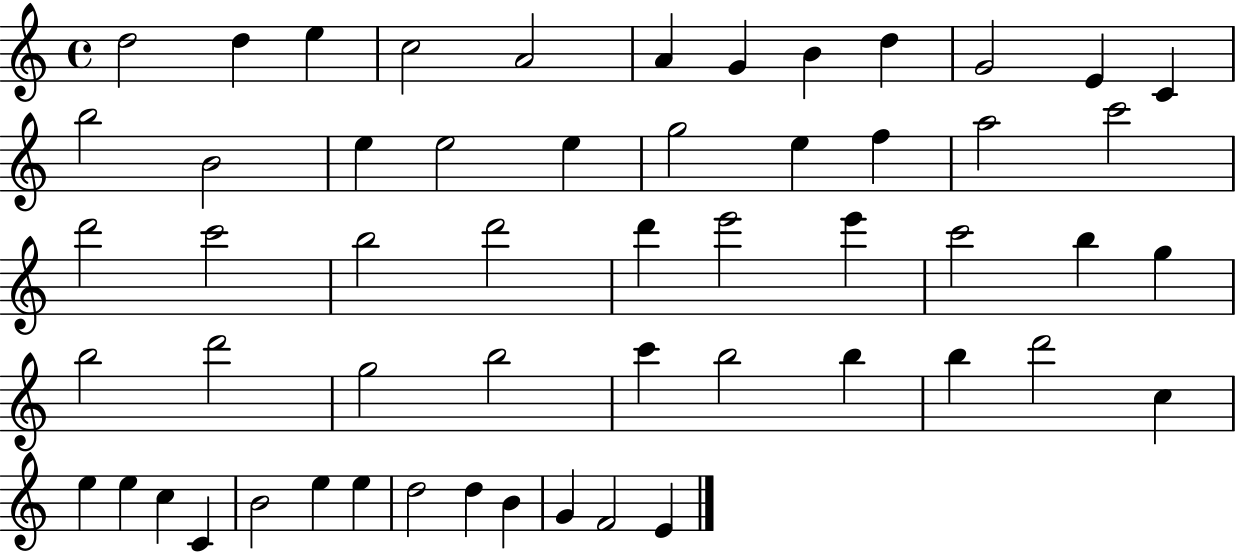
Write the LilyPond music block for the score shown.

{
  \clef treble
  \time 4/4
  \defaultTimeSignature
  \key c \major
  d''2 d''4 e''4 | c''2 a'2 | a'4 g'4 b'4 d''4 | g'2 e'4 c'4 | \break b''2 b'2 | e''4 e''2 e''4 | g''2 e''4 f''4 | a''2 c'''2 | \break d'''2 c'''2 | b''2 d'''2 | d'''4 e'''2 e'''4 | c'''2 b''4 g''4 | \break b''2 d'''2 | g''2 b''2 | c'''4 b''2 b''4 | b''4 d'''2 c''4 | \break e''4 e''4 c''4 c'4 | b'2 e''4 e''4 | d''2 d''4 b'4 | g'4 f'2 e'4 | \break \bar "|."
}